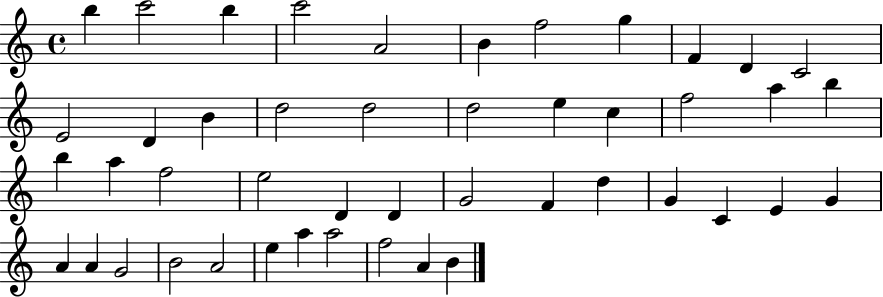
{
  \clef treble
  \time 4/4
  \defaultTimeSignature
  \key c \major
  b''4 c'''2 b''4 | c'''2 a'2 | b'4 f''2 g''4 | f'4 d'4 c'2 | \break e'2 d'4 b'4 | d''2 d''2 | d''2 e''4 c''4 | f''2 a''4 b''4 | \break b''4 a''4 f''2 | e''2 d'4 d'4 | g'2 f'4 d''4 | g'4 c'4 e'4 g'4 | \break a'4 a'4 g'2 | b'2 a'2 | e''4 a''4 a''2 | f''2 a'4 b'4 | \break \bar "|."
}